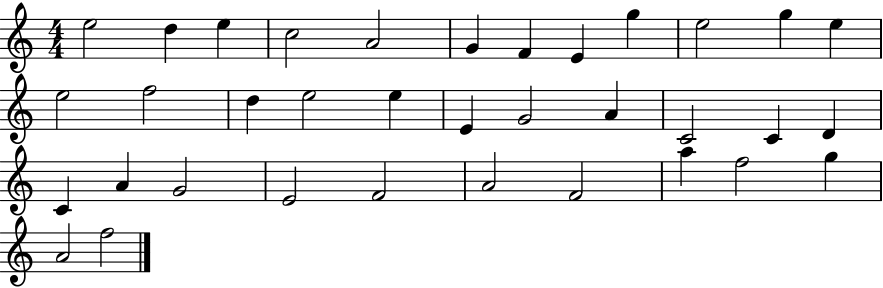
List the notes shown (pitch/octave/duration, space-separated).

E5/h D5/q E5/q C5/h A4/h G4/q F4/q E4/q G5/q E5/h G5/q E5/q E5/h F5/h D5/q E5/h E5/q E4/q G4/h A4/q C4/h C4/q D4/q C4/q A4/q G4/h E4/h F4/h A4/h F4/h A5/q F5/h G5/q A4/h F5/h